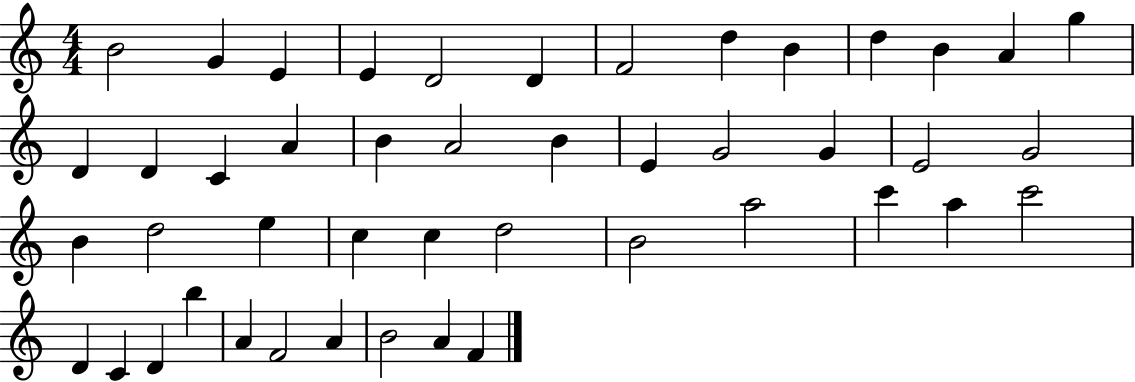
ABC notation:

X:1
T:
M:4/4
L:1/8
K:C
B4 G2 E2 | E2 D4 D2 | F4 d2 B2 | d2 B2 A2 g2 |
D2 D2 C2 A2 | B2 A4 B2 | E2 G4 G2 | E4 G4 |
B2 d4 e2 | c2 c2 d4 | B4 a4 | c'2 a2 c'4 |
D2 C2 D2 b2 | A2 F4 A2 | B4 A2 F2 |]